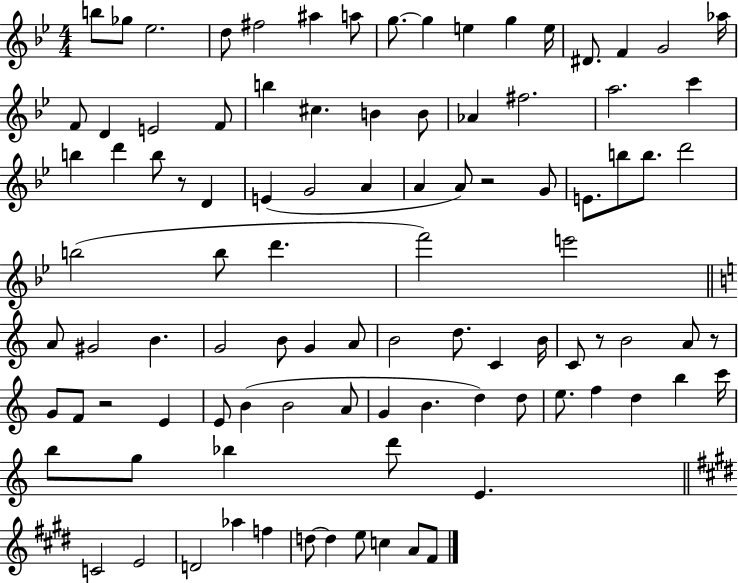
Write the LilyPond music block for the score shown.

{
  \clef treble
  \numericTimeSignature
  \time 4/4
  \key bes \major
  b''8 ges''8 ees''2. | d''8 fis''2 ais''4 a''8 | g''8.~ g''4 e''4 g''4 e''16 | dis'8. f'4 g'2 aes''16 | \break f'8 d'4 e'2 f'8 | b''4 cis''4. b'4 b'8 | aes'4 fis''2. | a''2. c'''4 | \break b''4 d'''4 b''8 r8 d'4 | e'4( g'2 a'4 | a'4 a'8) r2 g'8 | e'8. b''8 b''8. d'''2 | \break b''2( b''8 d'''4. | f'''2) e'''2 | \bar "||" \break \key c \major a'8 gis'2 b'4. | g'2 b'8 g'4 a'8 | b'2 d''8. c'4 b'16 | c'8 r8 b'2 a'8 r8 | \break g'8 f'8 r2 e'4 | e'8 b'4( b'2 a'8 | g'4 b'4. d''4) d''8 | e''8. f''4 d''4 b''4 c'''16 | \break b''8 g''8 bes''4 d'''8 e'4. | \bar "||" \break \key e \major c'2 e'2 | d'2 aes''4 f''4 | d''8~ d''4 e''8 c''4 a'8 fis'8 | \bar "|."
}